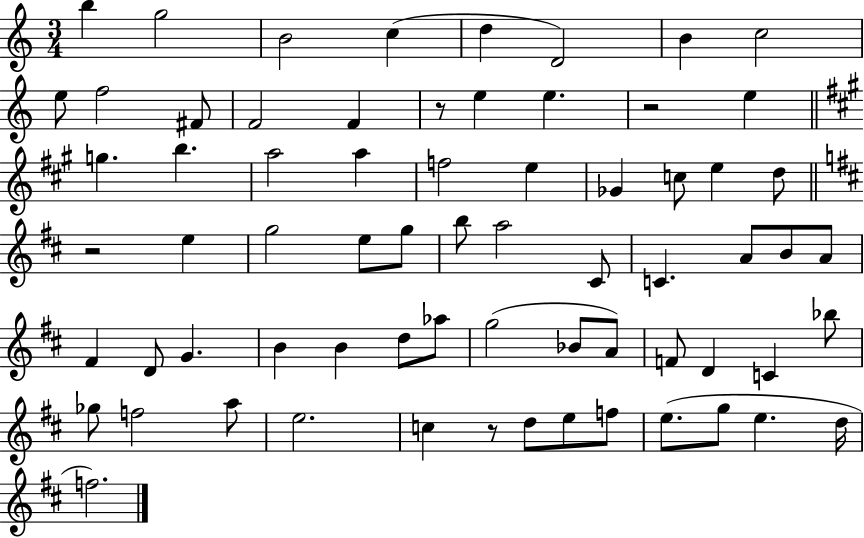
{
  \clef treble
  \numericTimeSignature
  \time 3/4
  \key c \major
  b''4 g''2 | b'2 c''4( | d''4 d'2) | b'4 c''2 | \break e''8 f''2 fis'8 | f'2 f'4 | r8 e''4 e''4. | r2 e''4 | \break \bar "||" \break \key a \major g''4. b''4. | a''2 a''4 | f''2 e''4 | ges'4 c''8 e''4 d''8 | \break \bar "||" \break \key d \major r2 e''4 | g''2 e''8 g''8 | b''8 a''2 cis'8 | c'4. a'8 b'8 a'8 | \break fis'4 d'8 g'4. | b'4 b'4 d''8 aes''8 | g''2( bes'8 a'8) | f'8 d'4 c'4 bes''8 | \break ges''8 f''2 a''8 | e''2. | c''4 r8 d''8 e''8 f''8 | e''8.( g''8 e''4. d''16 | \break f''2.) | \bar "|."
}